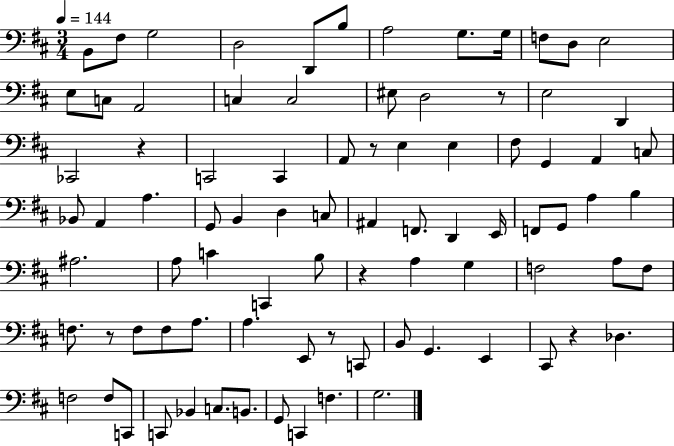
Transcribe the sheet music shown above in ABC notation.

X:1
T:
M:3/4
L:1/8
Q:1/4=144
K:D clef=bass
B,, F, G,4 | D,4 D,, B, | A,4 G,3/2 G,/2 | =F, D, E,4 |
E, =C, A,,4 | =C,2 =C,4 | ^E, D,4 z | E,4 D,,2 |
_C,,4 z2 | =C,,4 =C,,2 | A,, z E,2 E,2 | F, G,,2 A,,2 =C, |
_B,, A,,2 A,3 | G,, B,,2 D,2 =C, | ^A,,2 =F,,3/2 D,,2 E,,/2 | =F,, G,, A,2 B,2 |
^A,6 | A, =C2 =C,,2 B, | z2 A,2 G,2 | =F,4 A, =F, |
=F,3/2 z =F, =F, A,3/2 | A,3 E,, z =C,, | B,, G,,3 E,,2 | C,, z2 _D,3 |
=F,4 =F, =C,, | =C,, _B,,2 =C,3/2 =B,,3/2 | G,, =C,,2 =F,3 | G,6 |]